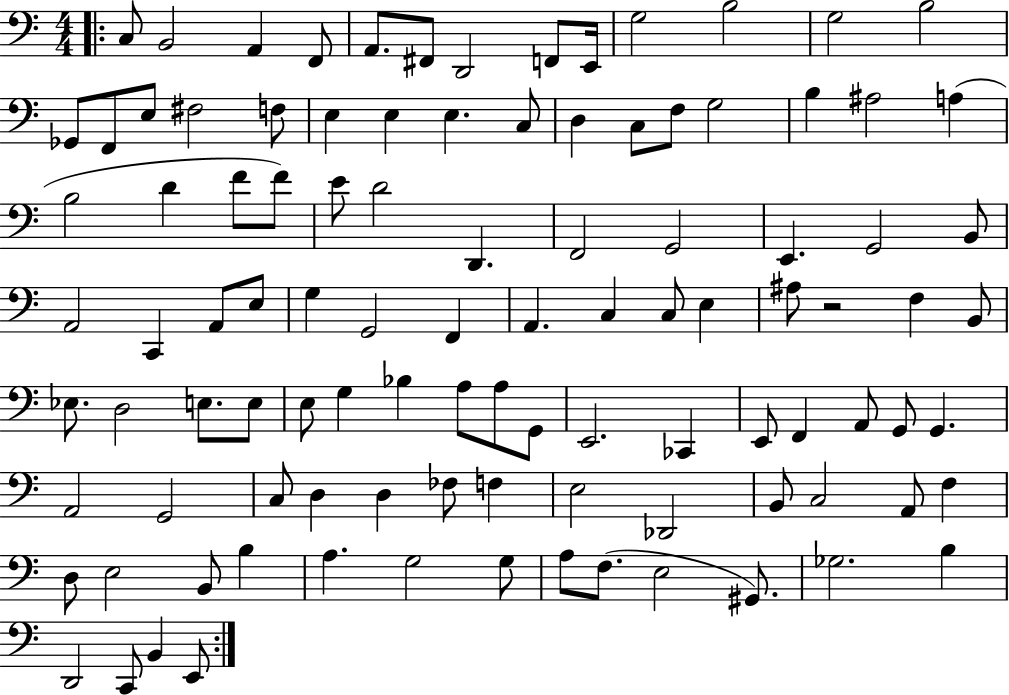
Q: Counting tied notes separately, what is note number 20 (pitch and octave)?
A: E3